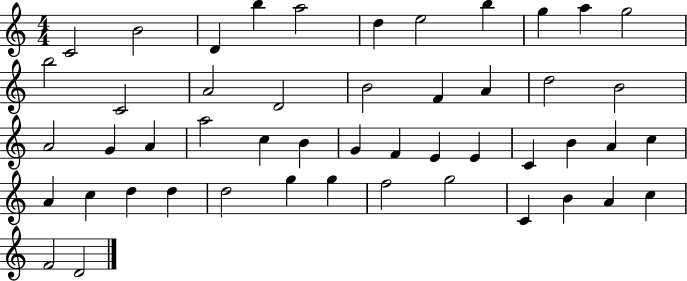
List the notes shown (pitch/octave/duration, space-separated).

C4/h B4/h D4/q B5/q A5/h D5/q E5/h B5/q G5/q A5/q G5/h B5/h C4/h A4/h D4/h B4/h F4/q A4/q D5/h B4/h A4/h G4/q A4/q A5/h C5/q B4/q G4/q F4/q E4/q E4/q C4/q B4/q A4/q C5/q A4/q C5/q D5/q D5/q D5/h G5/q G5/q F5/h G5/h C4/q B4/q A4/q C5/q F4/h D4/h